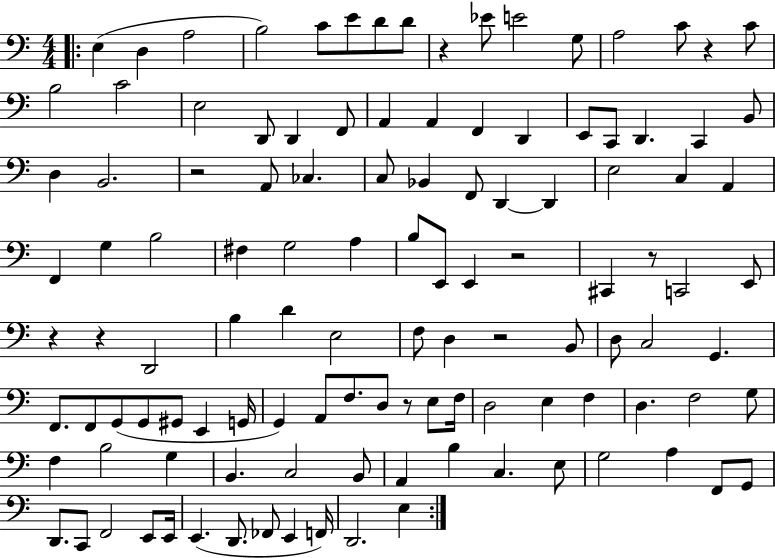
E3/q D3/q A3/h B3/h C4/e E4/e D4/e D4/e R/q Eb4/e E4/h G3/e A3/h C4/e R/q C4/e B3/h C4/h E3/h D2/e D2/q F2/e A2/q A2/q F2/q D2/q E2/e C2/e D2/q. C2/q B2/e D3/q B2/h. R/h A2/e Cb3/q. C3/e Bb2/q F2/e D2/q D2/q E3/h C3/q A2/q F2/q G3/q B3/h F#3/q G3/h A3/q B3/e E2/e E2/q R/h C#2/q R/e C2/h E2/e R/q R/q D2/h B3/q D4/q E3/h F3/e D3/q R/h B2/e D3/e C3/h G2/q. F2/e. F2/e G2/e G2/e G#2/e E2/q G2/s G2/q A2/e F3/e. D3/e R/e E3/e F3/s D3/h E3/q F3/q D3/q. F3/h G3/e F3/q B3/h G3/q B2/q. C3/h B2/e A2/q B3/q C3/q. E3/e G3/h A3/q F2/e G2/e D2/e. C2/e F2/h E2/e E2/s E2/q. D2/e. Fb2/e E2/q F2/s D2/h. E3/q